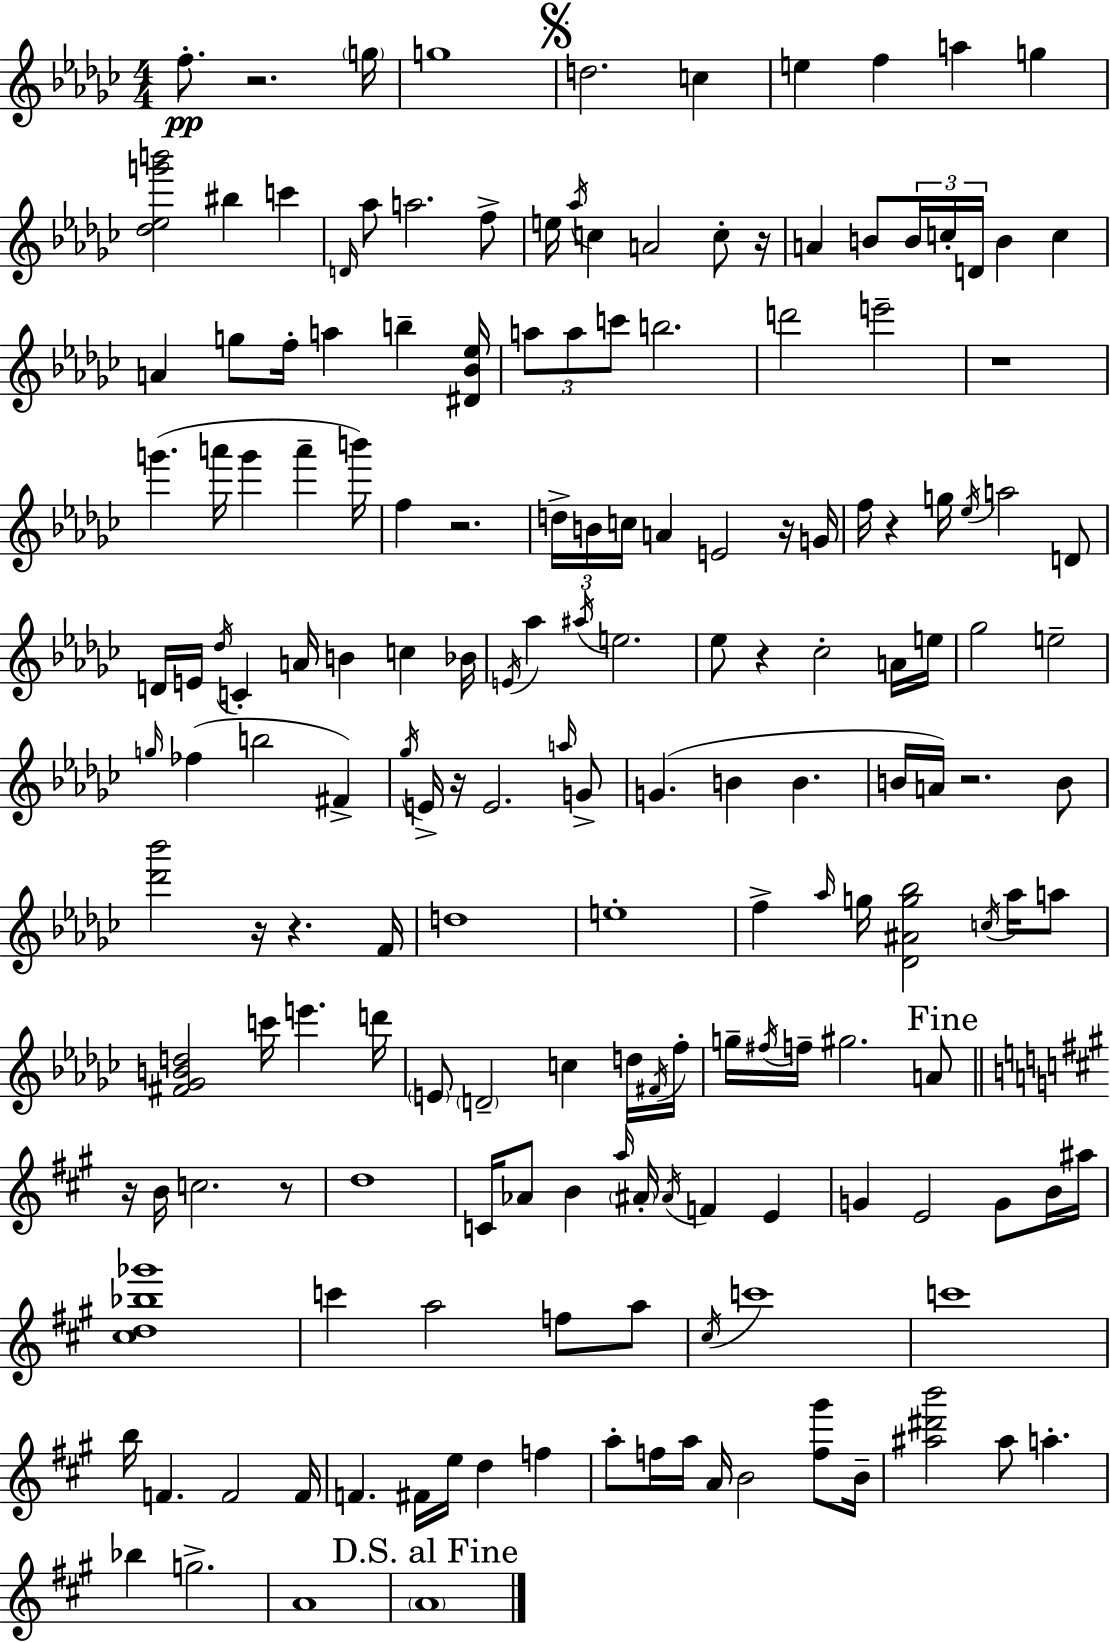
{
  \clef treble
  \numericTimeSignature
  \time 4/4
  \key ees \minor
  f''8.-.\pp r2. \parenthesize g''16 | g''1 | \mark \markup { \musicglyph "scripts.segno" } d''2. c''4 | e''4 f''4 a''4 g''4 | \break <des'' ees'' g''' b'''>2 bis''4 c'''4 | \grace { d'16 } aes''8 a''2. f''8-> | e''16 \acciaccatura { aes''16 } c''4 a'2 c''8-. r16 | a'4 b'8 \tuplet 3/2 { b'16 c''16-. d'16 } b'4 c''4 | \break a'4 g''8 f''16-. a''4 b''4-- <dis' bes' ees''>16 | \tuplet 3/2 { a''8 a''8 c'''8 } b''2. | d'''2 e'''2-- | r1 | \break g'''4.( a'''16 g'''4 a'''4-- b'''16) | f''4 r2. | \tuplet 3/2 { d''16-> b'16 c''16 } a'4 e'2 r16 g'16 | f''16 r4 g''16 \acciaccatura { ees''16 } a''2 d'8 | \break d'16 e'16 \acciaccatura { des''16 } c'4-. a'16 b'4 c''4 bes'16 | \acciaccatura { e'16 } aes''4 \acciaccatura { ais''16 } e''2. | ees''8 r4 ces''2-. a'16 e''16 | ges''2 e''2-- | \break \grace { g''16 }( fes''4 b''2 fis'4->) | \acciaccatura { ges''16 } e'16-> r16 e'2. \grace { a''16 } g'8-> | g'4.( b'4 b'4. | b'16 a'16) r2. b'8 | \break <des''' bes'''>2 r16 r4. f'16 | d''1 | e''1-. | f''4-> \grace { aes''16 } g''16 <des' ais' g'' bes''>2 \acciaccatura { c''16 } aes''16 a''8 | \break <fis' ges' b' d''>2 c'''16 e'''4. d'''16 | \parenthesize e'8 \parenthesize d'2-- c''4 d''16 \acciaccatura { fis'16 } f''16-. | g''16-- \acciaccatura { fis''16 } f''16-- gis''2. a'8 | \once \override Score.RehearsalMark.break-visibility = #begin-of-line-invisible \once \override Score.RehearsalMark.self-alignment-X = #RIGHT \mark "Fine" \bar "||" \break \key a \major r16 b'16 c''2. r8 | d''1 | c'16 aes'8 b'4 \grace { a''16 } \parenthesize ais'16-. \acciaccatura { ais'16 } f'4 e'4 | g'4 e'2 g'8 b'16 ais''16 | \break <cis'' d'' bes'' ges'''>1 | c'''4 a''2 f''8 a''8 | \acciaccatura { cis''16 } c'''1 | c'''1 | \break b''16 f'4. f'2 f'16 | f'4. fis'16 e''16 d''4 f''4 | a''8-. f''16 a''16 a'16 b'2 <f'' gis'''>8 b'16-- | <ais'' dis''' b'''>2 ais''8 a''4.-. | \break bes''4 g''2.-> | a'1 | \parenthesize a'1 | \once \override Score.RehearsalMark.break-visibility = #begin-of-line-invisible \once \override Score.RehearsalMark.self-alignment-X = #RIGHT \mark "D.S. al Fine" \bar "|."
}